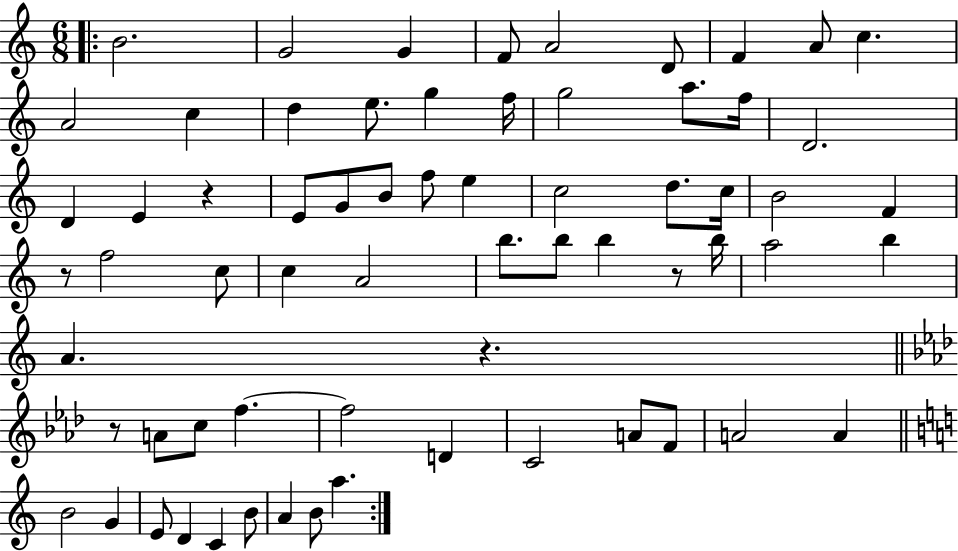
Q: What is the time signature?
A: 6/8